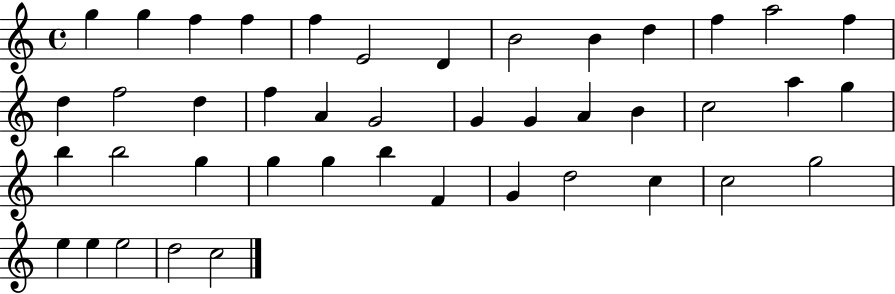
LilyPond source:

{
  \clef treble
  \time 4/4
  \defaultTimeSignature
  \key c \major
  g''4 g''4 f''4 f''4 | f''4 e'2 d'4 | b'2 b'4 d''4 | f''4 a''2 f''4 | \break d''4 f''2 d''4 | f''4 a'4 g'2 | g'4 g'4 a'4 b'4 | c''2 a''4 g''4 | \break b''4 b''2 g''4 | g''4 g''4 b''4 f'4 | g'4 d''2 c''4 | c''2 g''2 | \break e''4 e''4 e''2 | d''2 c''2 | \bar "|."
}